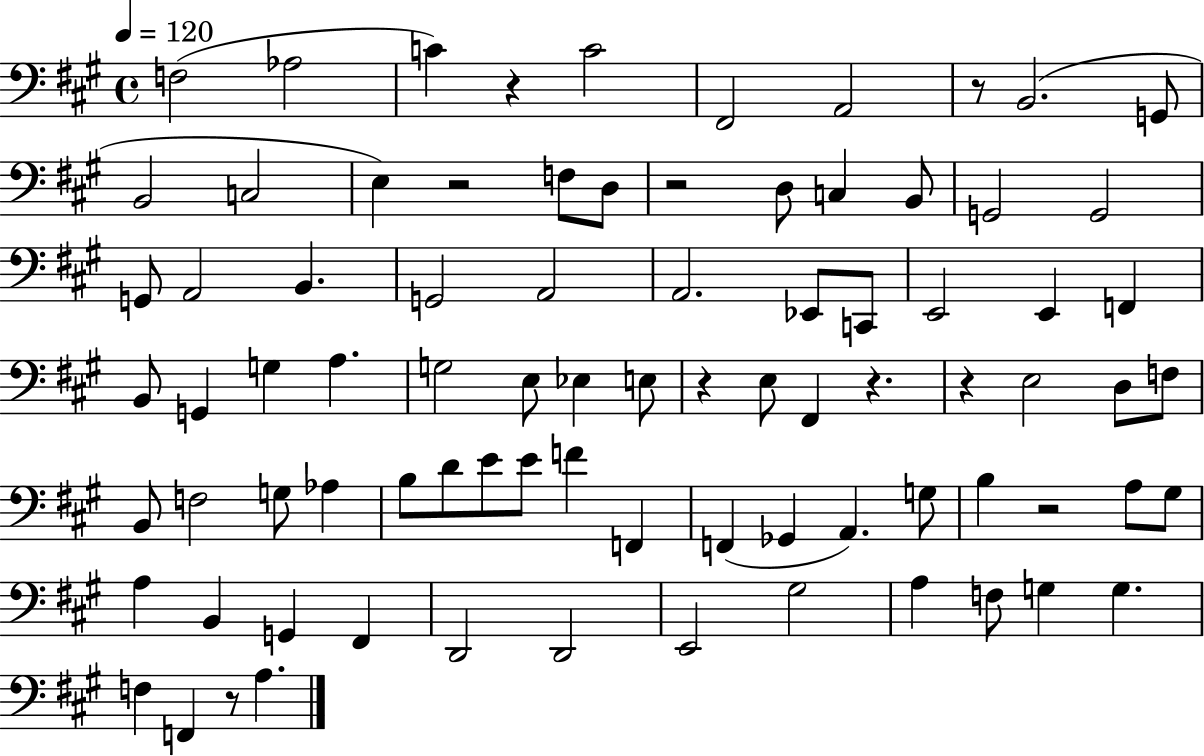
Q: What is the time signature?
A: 4/4